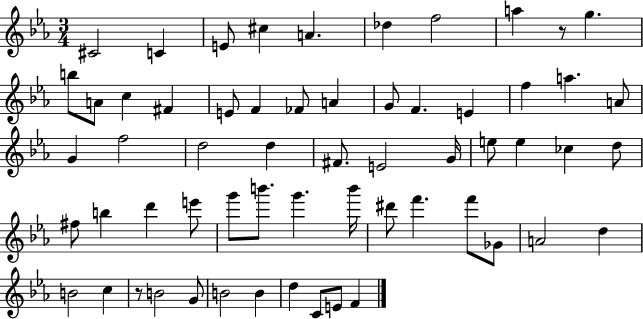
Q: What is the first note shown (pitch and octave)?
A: C#4